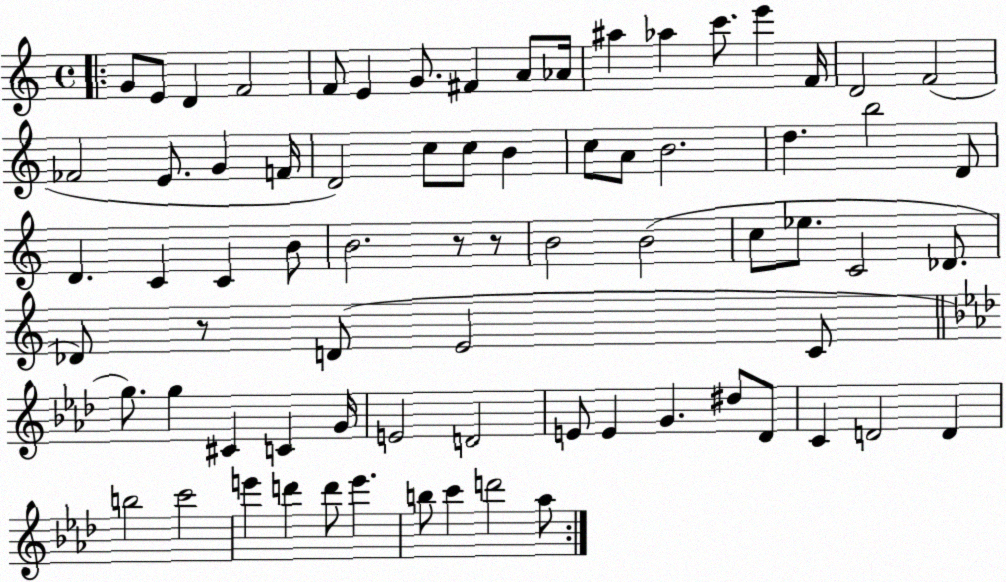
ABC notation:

X:1
T:
M:C
L:1/8
K:C
|: G E D2 F4 | F E2 G3/2 ^F2 A _A/2 | ^a2 _a2 c'3/2 e'2 F/2 | D4 (F4 |
_F4 E3/2 G2 =F/2 | D4) c c B2 | c A B6 | d3 b4 D |
D3 C2 C2 B | B6 z z | B4 (B4 | c _e3/2 C4 _D3/2 |
_D) z (=D E4 C ||
K:Fm
g3/2) g2 ^C2 =C2 G/2 | =E4 =D4 | =E =E2 G3 ^d _D | C2 =D4 =D2 |
=b4 c'4 | =e'2 =d'2 =d' =e'3 | =b c'2 =d'4 a :|